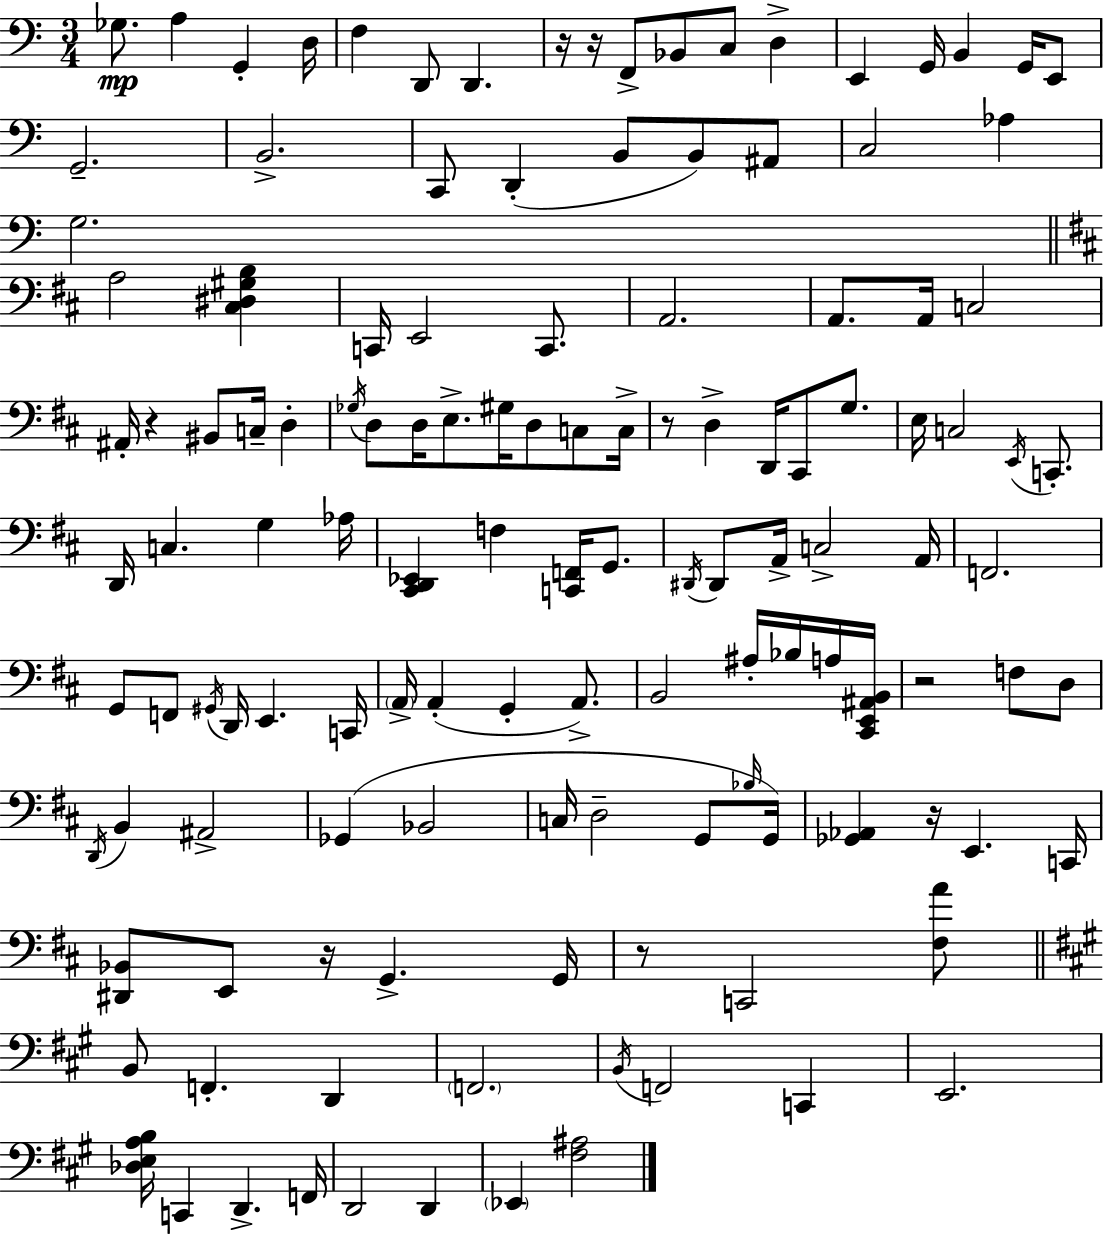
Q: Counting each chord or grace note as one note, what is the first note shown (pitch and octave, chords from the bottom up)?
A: Gb3